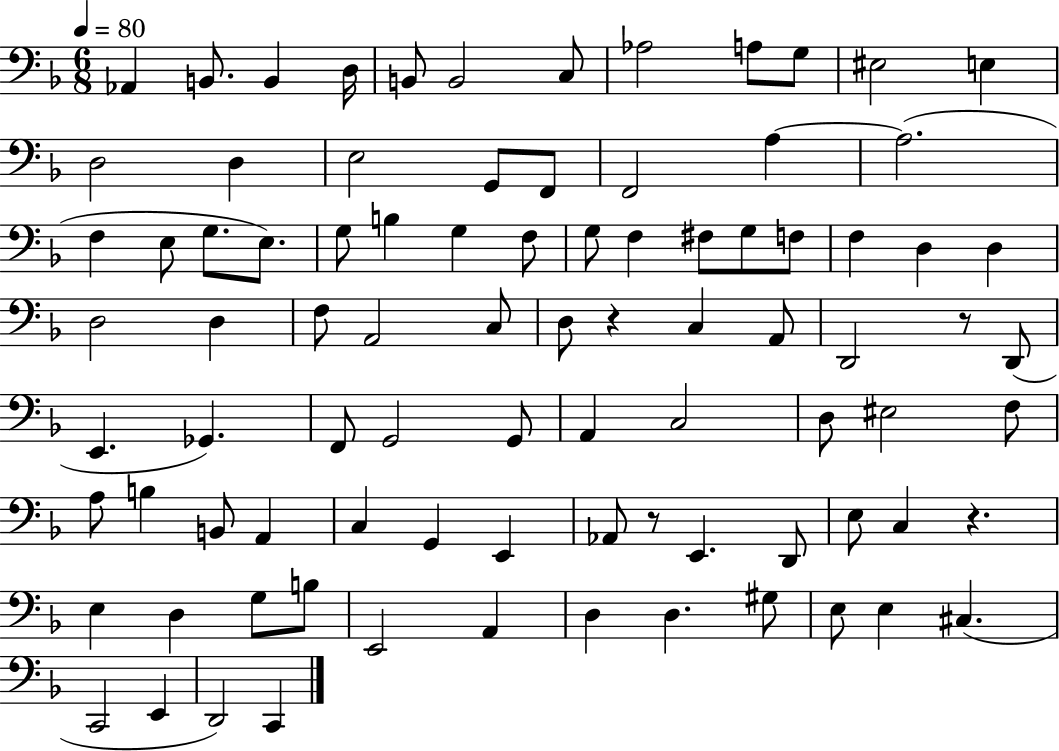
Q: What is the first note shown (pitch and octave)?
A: Ab2